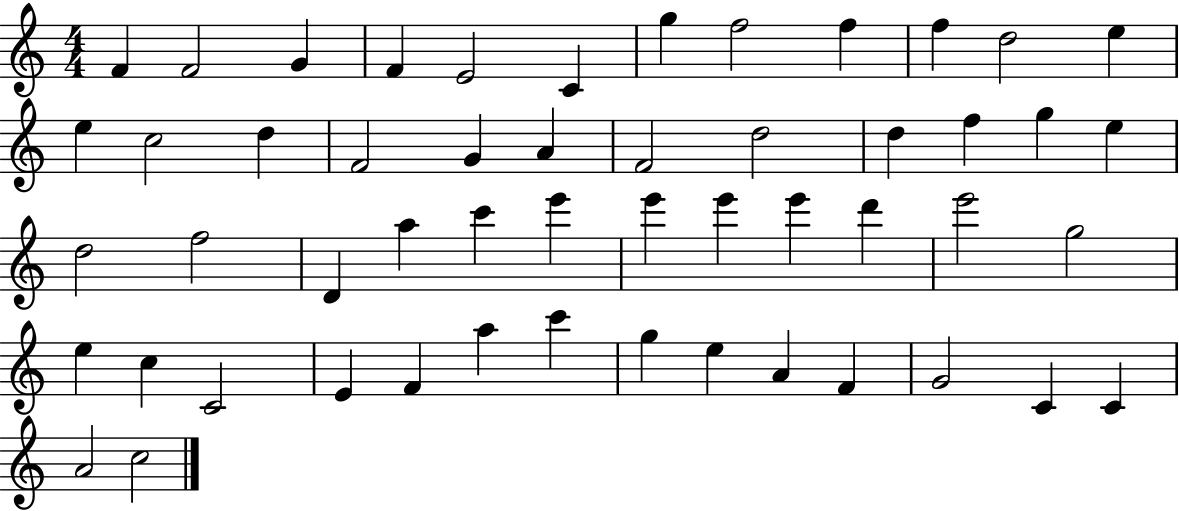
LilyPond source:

{
  \clef treble
  \numericTimeSignature
  \time 4/4
  \key c \major
  f'4 f'2 g'4 | f'4 e'2 c'4 | g''4 f''2 f''4 | f''4 d''2 e''4 | \break e''4 c''2 d''4 | f'2 g'4 a'4 | f'2 d''2 | d''4 f''4 g''4 e''4 | \break d''2 f''2 | d'4 a''4 c'''4 e'''4 | e'''4 e'''4 e'''4 d'''4 | e'''2 g''2 | \break e''4 c''4 c'2 | e'4 f'4 a''4 c'''4 | g''4 e''4 a'4 f'4 | g'2 c'4 c'4 | \break a'2 c''2 | \bar "|."
}